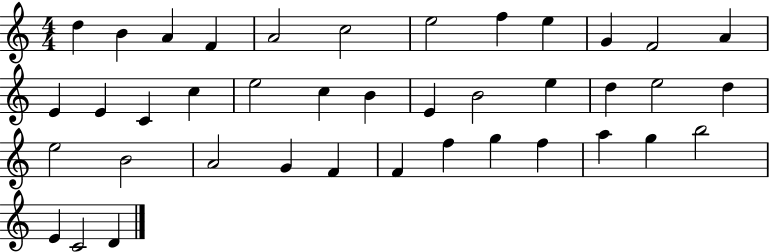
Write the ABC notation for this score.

X:1
T:
M:4/4
L:1/8
K:C
d2 B2 A2 F2 | A4 c4 | e4 f2 e2 | G2 F4 A2 |
E2 E2 C2 c2 | e4 c2 B2 | E2 B4 e2 | d2 e4 d2 |
e4 B4 | A4 G2 F2 | F2 f2 g2 f2 | a2 g2 b4 |
E2 C4 D2 |]